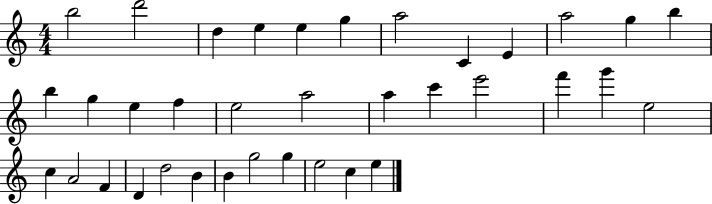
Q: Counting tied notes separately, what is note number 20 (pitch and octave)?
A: C6